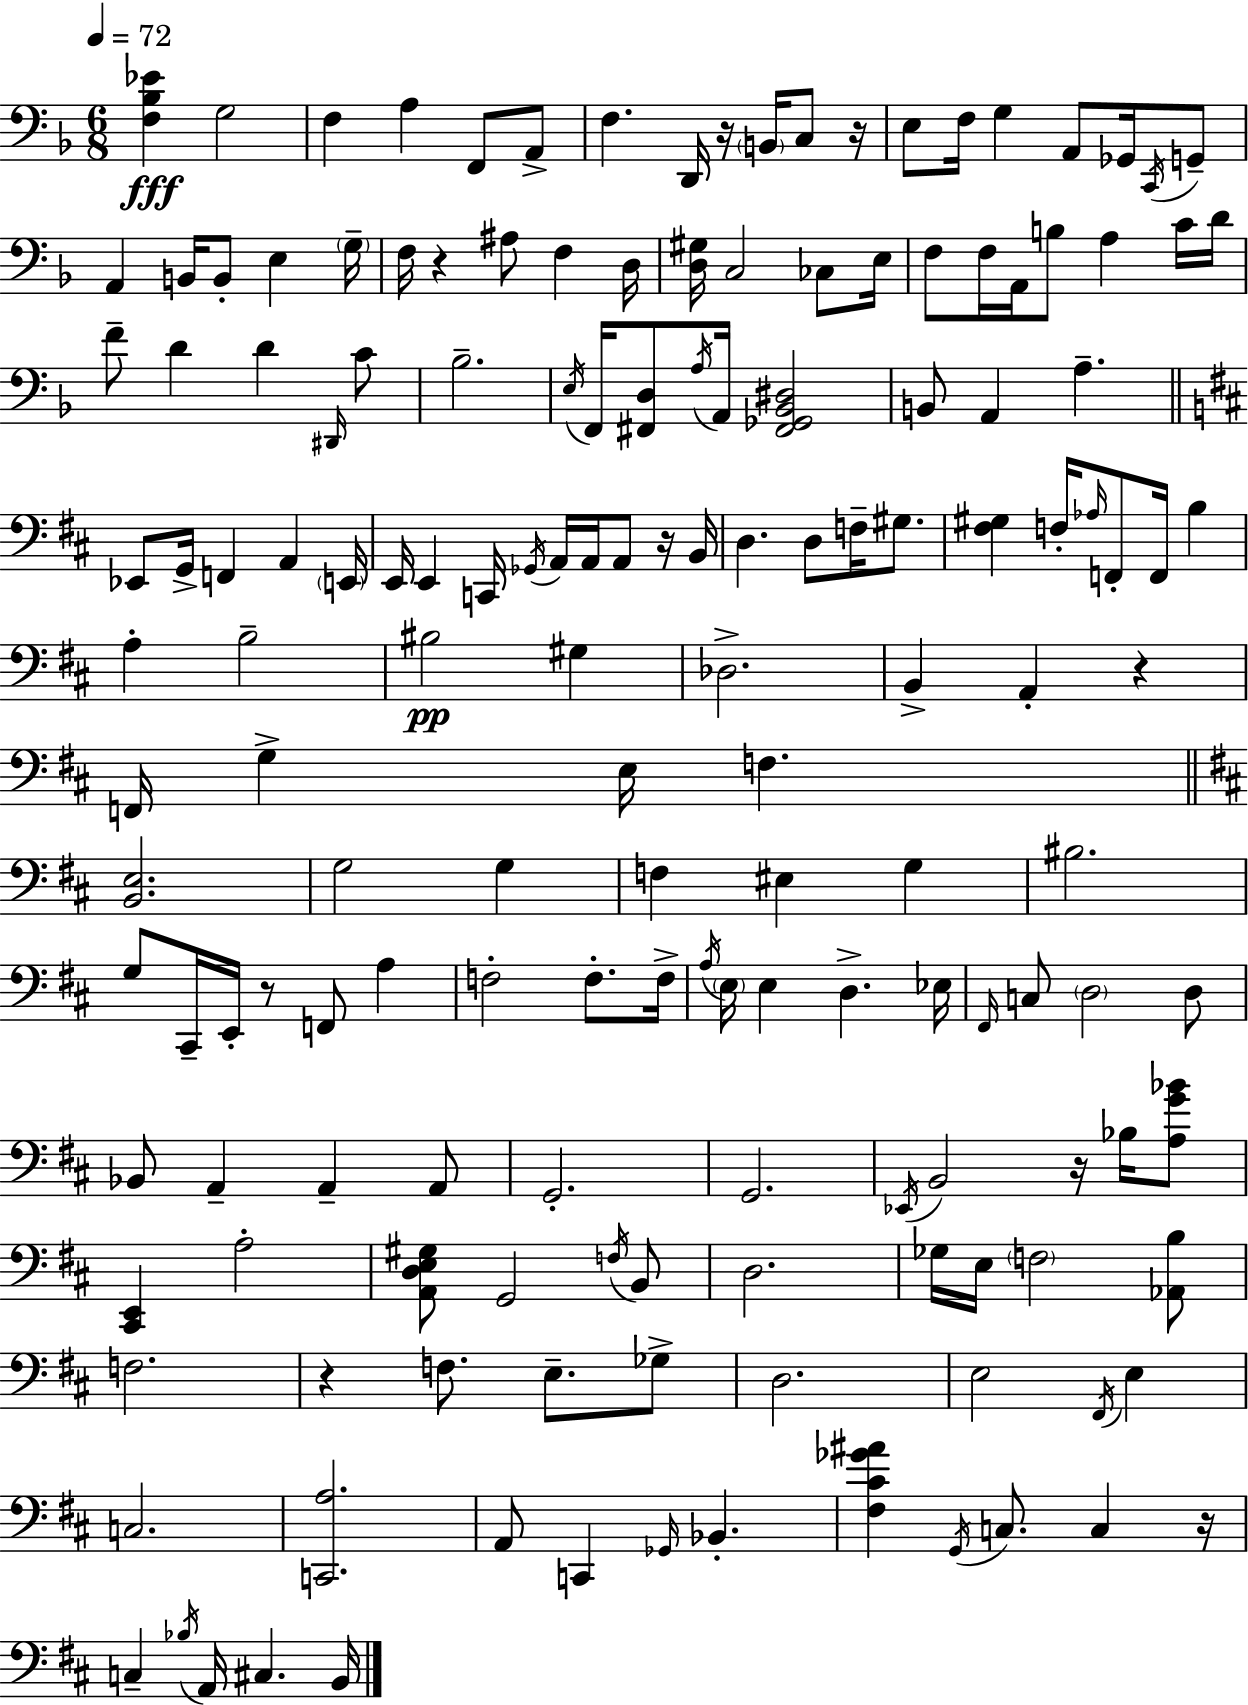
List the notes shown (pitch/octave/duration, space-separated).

[F3,Bb3,Eb4]/q G3/h F3/q A3/q F2/e A2/e F3/q. D2/s R/s B2/s C3/e R/s E3/e F3/s G3/q A2/e Gb2/s {C2/s} G2/e A2/q B2/s B2/e E3/q G3/s F3/s R/q A#3/e F3/q D3/s [D3,G#3]/s C3/h Cb3/e E3/s F3/e F3/s A2/s B3/e A3/q C4/s D4/s F4/e D4/q D4/q {D#2/s} C4/e Bb3/h. {E3/s} F2/s [F#2,D3]/e {A3/s} A2/s [F#2,Gb2,Bb2,D#3]/h B2/e A2/q A3/q. Eb2/e G2/s F2/q A2/q E2/s E2/s E2/q C2/s {Gb2/s} A2/s A2/s A2/e R/s B2/s D3/q. D3/e F3/s G#3/e. [F#3,G#3]/q F3/s {Ab3/s} F2/e F2/s B3/q A3/q B3/h B#3/h G#3/q Db3/h. B2/q A2/q R/q F2/s G3/q E3/s F3/q. [B2,E3]/h. G3/h G3/q F3/q E#3/q G3/q B#3/h. G3/e C#2/s E2/s R/e F2/e A3/q F3/h F3/e. F3/s {A3/s} E3/s E3/q D3/q. Eb3/s {F#2/s} C3/e D3/h D3/e Bb2/e A2/q A2/q A2/e G2/h. G2/h. {Eb2/s} B2/h R/s Bb3/s [A3,G4,Bb4]/e [C#2,E2]/q A3/h [A2,D3,E3,G#3]/e G2/h {F3/s} B2/e D3/h. Gb3/s E3/s F3/h [Ab2,B3]/e F3/h. R/q F3/e. E3/e. Gb3/e D3/h. E3/h {F#2/s} E3/q C3/h. [C2,A3]/h. A2/e C2/q {Gb2/s} Bb2/q. [F#3,C#4,Gb4,A#4]/q {G2/s} C3/e. C3/q R/s C3/q {Bb3/s} A2/s C#3/q. B2/s